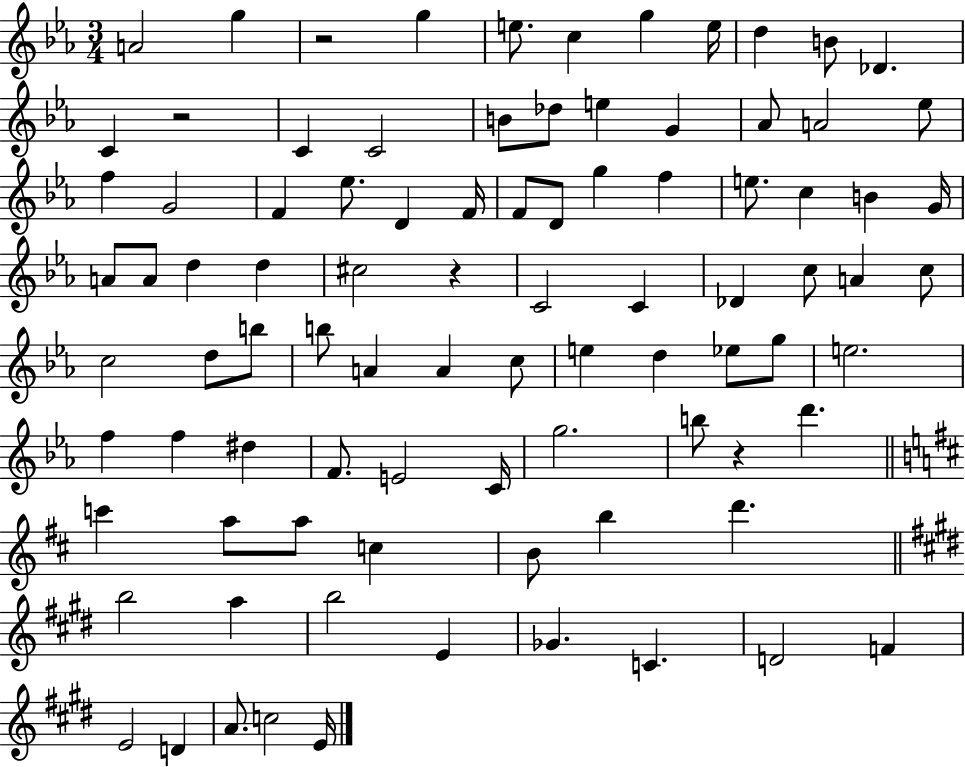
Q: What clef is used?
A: treble